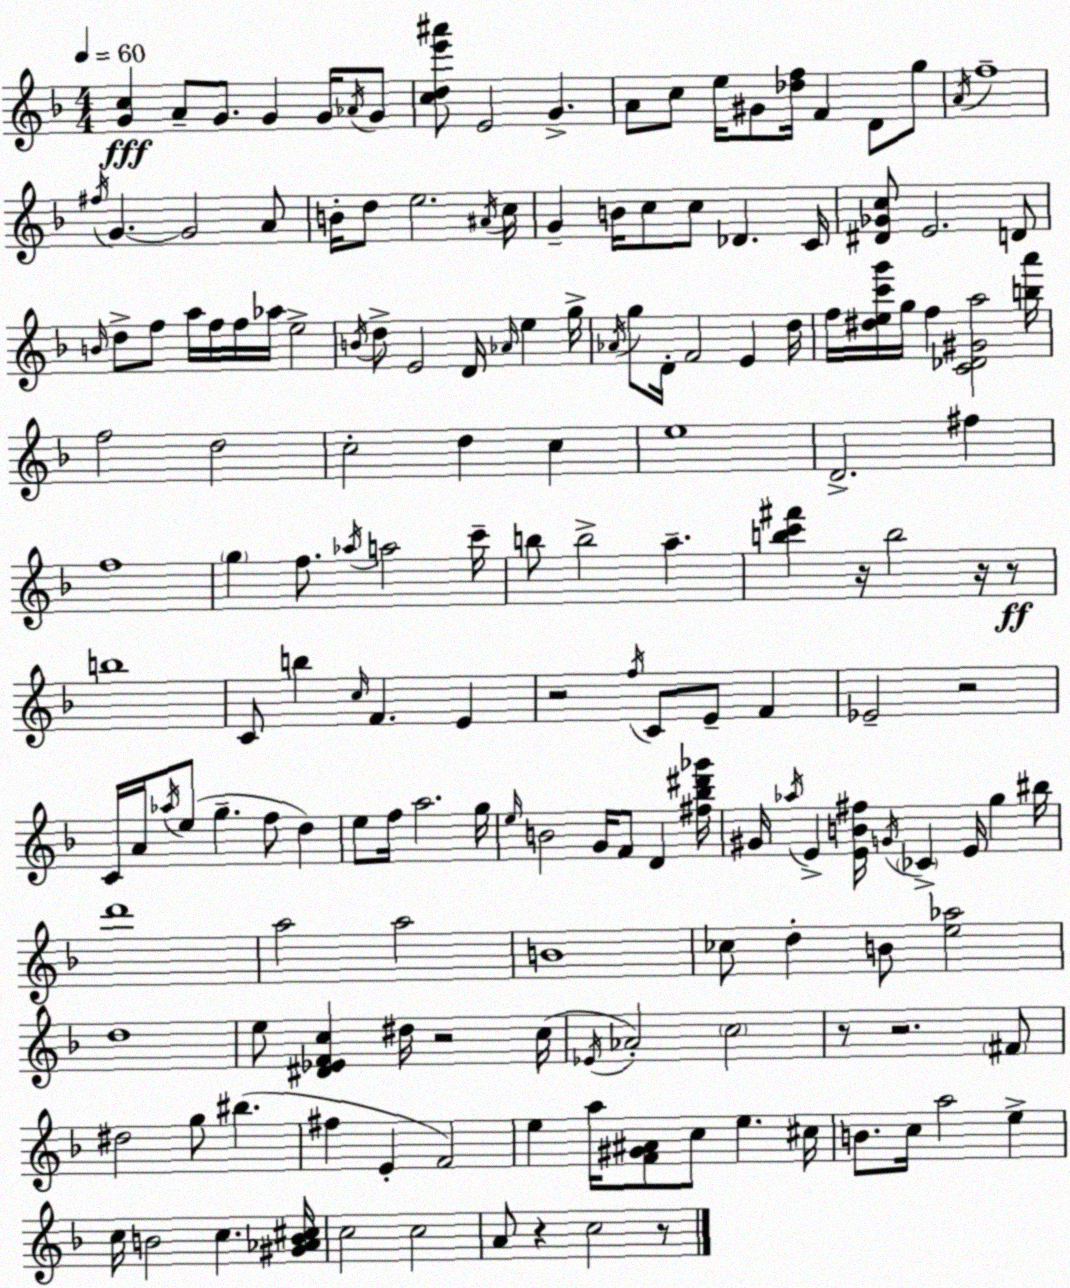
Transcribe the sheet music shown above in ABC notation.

X:1
T:
M:4/4
L:1/8
Q:1/4=60
K:Dm
!fff![Gc]2 !tenuto!A G3/2 G2 G/2 {/_A/2} G | [cde'^a'] E4 !accent!G3 | A c e/2 ^G [_df]/2 F2 =D =g | {/A/2} !tenuto!f8 |
{/^f/2} G3- G4 A | .=B/2 d e6 {/^A/2} c/2 | !tenuto!G2 =B/2 c c _D3 C/2 | [^D_Gc] E6 =D |
{=B/2} !accent!d f a/2 f/2 f/2 _a/2 !accent!e4 | {/=B/2} !accent!d E4 D/2 {_A/2} e2 !accent!g/2 | {/_A/2} g .D/2 F4 E2 d/2 | f/2 [^dec'g']/2 g/2 f2 [C_D^Ga]4 [=ba']/2 |
f4 d4 | .c4 d2 c2 | e8 | !accent!D6 ^f2 |
f8 | g2 f3/2 {/_a/2} =a4 !tenuto!c'/2 | =b !accent!=b4 !tenuto!a3 | [=bc'^f']2 z/2 =b4 z/2 !ff!z |
=b8 | C =b2 {c/2} F3 E2 | z4 {/f/2} C !tenuto!E F2 | !tenuto!_E4 z4 |
C/2 A/2 {/_a/2} (e !tenuto!g3 f d2) | e f/2 a6 g/2 | {e/2} =B4 G/2 F D2 [^f_b^d'_g']/2 | ^G/2 {/_a/2} !accent!E2 [E=B^f]/2 {/=G/2} !accent!_C2 E/2 =g2 ^b/2 |
d'8 | a4 a4 | =B8 | _c .d2 =B [e_a]4 |
d8 | e [^D_EFc]2 ^d/2 z4 (c/2 | {/_E/2} ._A4) c4 | z z6 ^F |
^d4 g (^b3 | ^f2 .E2 =F4) | e2 a/2 [F^G^A] c e3 ^c/2 | =B3/2 c/2 a4 !accent!e2 |
c/2 =B4 c3 [^G_A=B^c]/2 | c4 c4 | A z2 c4 z |]